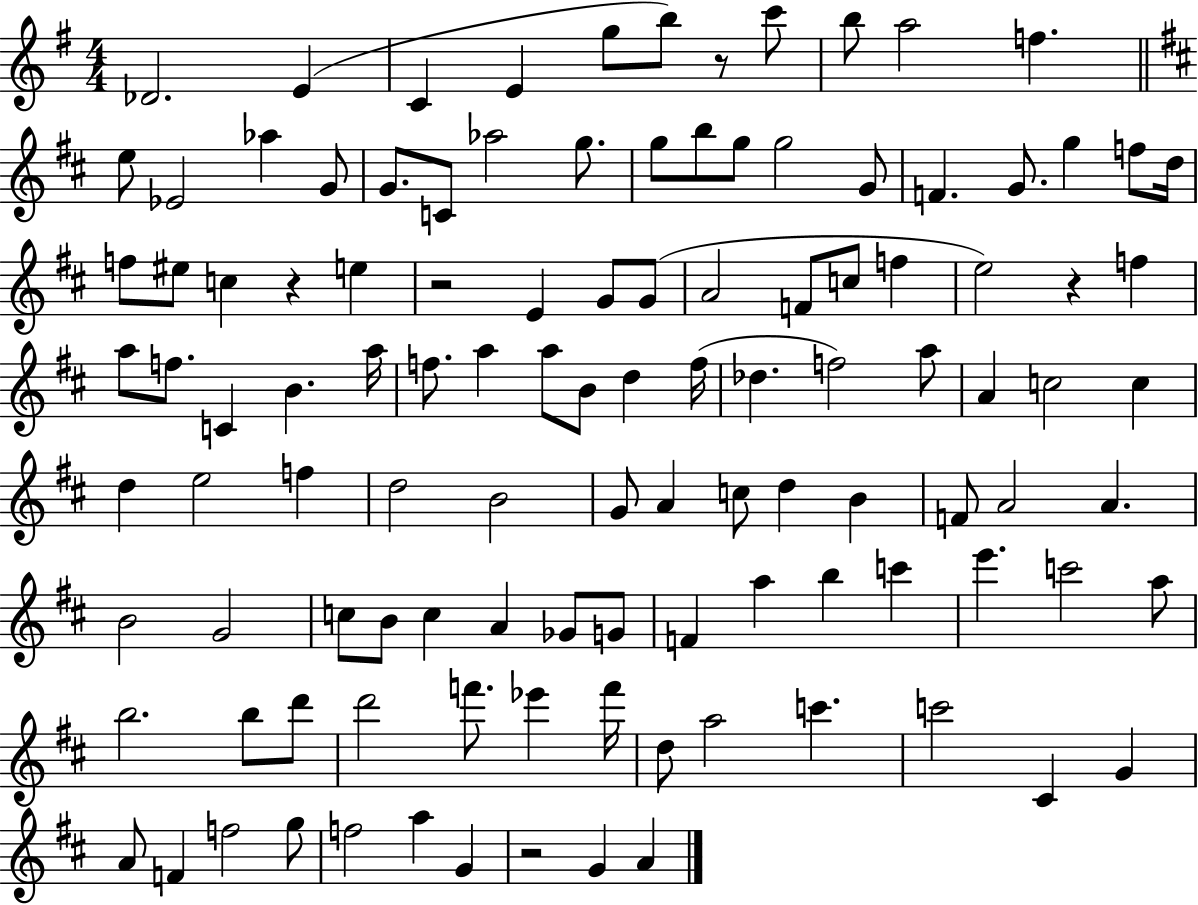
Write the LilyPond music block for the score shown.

{
  \clef treble
  \numericTimeSignature
  \time 4/4
  \key g \major
  des'2. e'4( | c'4 e'4 g''8 b''8) r8 c'''8 | b''8 a''2 f''4. | \bar "||" \break \key d \major e''8 ees'2 aes''4 g'8 | g'8. c'8 aes''2 g''8. | g''8 b''8 g''8 g''2 g'8 | f'4. g'8. g''4 f''8 d''16 | \break f''8 eis''8 c''4 r4 e''4 | r2 e'4 g'8 g'8( | a'2 f'8 c''8 f''4 | e''2) r4 f''4 | \break a''8 f''8. c'4 b'4. a''16 | f''8. a''4 a''8 b'8 d''4 f''16( | des''4. f''2) a''8 | a'4 c''2 c''4 | \break d''4 e''2 f''4 | d''2 b'2 | g'8 a'4 c''8 d''4 b'4 | f'8 a'2 a'4. | \break b'2 g'2 | c''8 b'8 c''4 a'4 ges'8 g'8 | f'4 a''4 b''4 c'''4 | e'''4. c'''2 a''8 | \break b''2. b''8 d'''8 | d'''2 f'''8. ees'''4 f'''16 | d''8 a''2 c'''4. | c'''2 cis'4 g'4 | \break a'8 f'4 f''2 g''8 | f''2 a''4 g'4 | r2 g'4 a'4 | \bar "|."
}